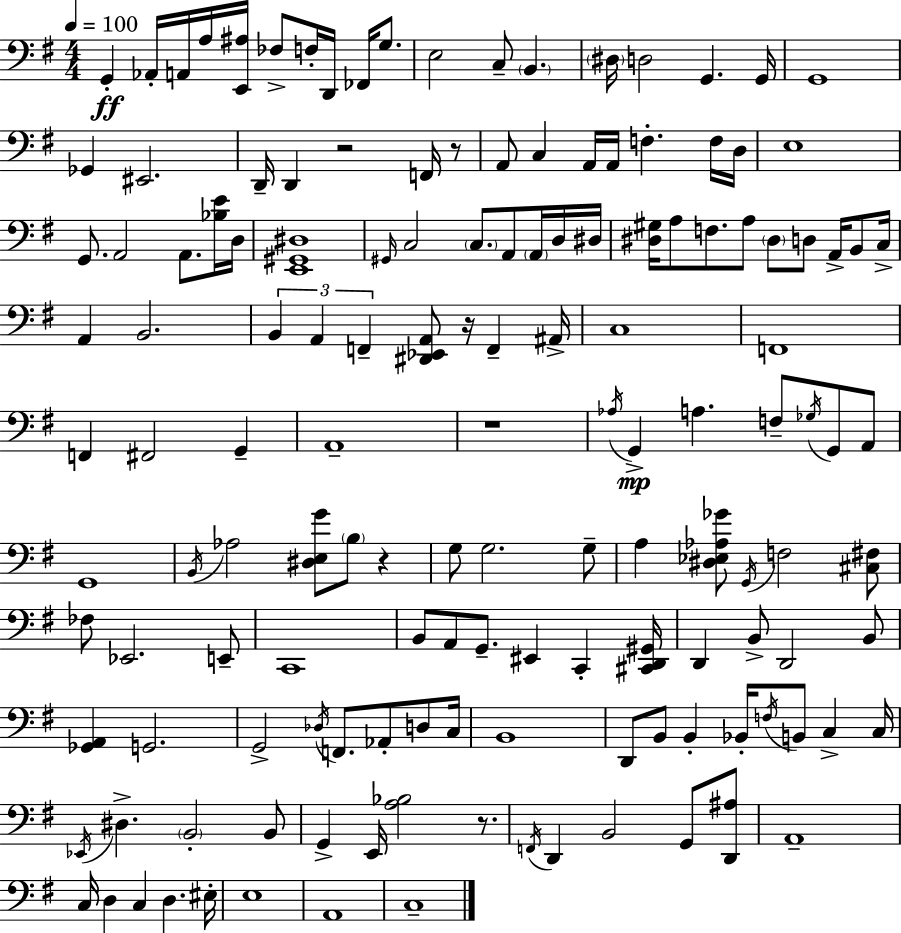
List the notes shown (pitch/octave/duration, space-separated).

G2/q Ab2/s A2/s A3/s [E2,A#3]/s Fb3/e F3/s D2/s Fb2/s G3/e. E3/h C3/e B2/q. D#3/s D3/h G2/q. G2/s G2/w Gb2/q E#2/h. D2/s D2/q R/h F2/s R/e A2/e C3/q A2/s A2/s F3/q. F3/s D3/s E3/w G2/e. A2/h A2/e. [Bb3,E4]/s D3/s [E2,G#2,D#3]/w {G#2/s} C3/h C3/e. A2/e A2/s D3/s D#3/s [D#3,G#3]/s A3/e F3/e. A3/e D#3/e D3/e A2/s B2/e C3/s A2/q B2/h. 3(B2/q A2/q F2/q) [D#2,Eb2,A2]/e R/s F2/q A#2/s C3/w F2/w F2/q F#2/h G2/q A2/w R/w {Ab3/s} G2/q A3/q. F3/e {Gb3/s} G2/e A2/e G2/w {B2/s} Ab3/h [D#3,E3,G4]/e B3/e R/q G3/e G3/h. G3/e A3/q [D#3,Eb3,Ab3,Gb4]/e {G2/s} F3/h [C#3,F#3]/e Fb3/e Eb2/h. E2/e C2/w B2/e A2/e G2/e. E#2/q C2/q [C#2,D2,G#2]/s D2/q B2/e D2/h B2/e [Gb2,A2]/q G2/h. G2/h {Db3/s} F2/e. Ab2/e D3/e C3/s B2/w D2/e B2/e B2/q Bb2/s {F3/s} B2/e C3/q C3/s {Eb2/s} D#3/q. B2/h B2/e G2/q E2/s [A3,Bb3]/h R/e. {F2/s} D2/q B2/h G2/e [D2,A#3]/e A2/w C3/s D3/q C3/q D3/q. E#3/s E3/w A2/w C3/w